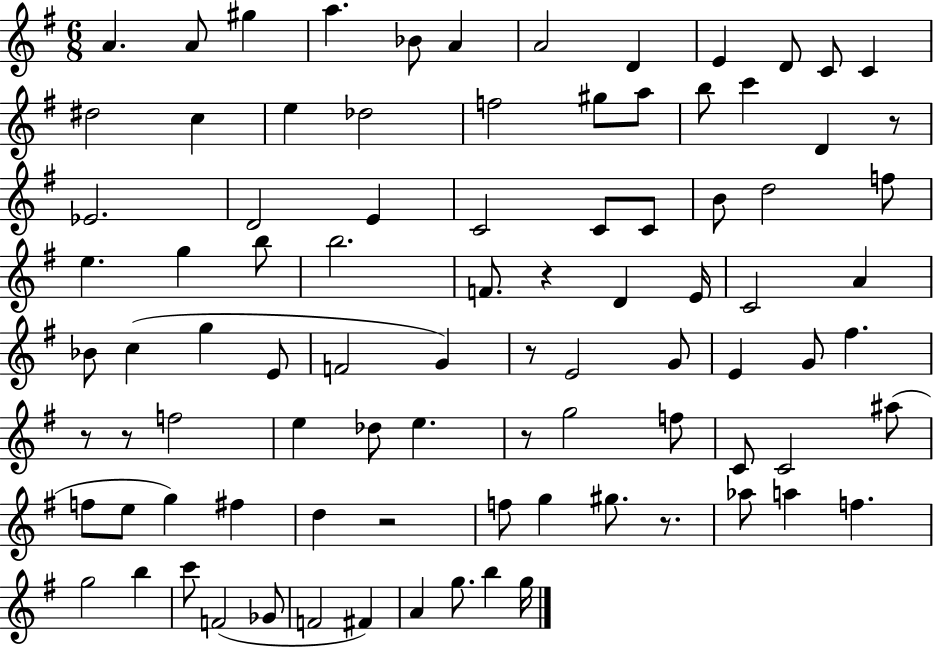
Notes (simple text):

A4/q. A4/e G#5/q A5/q. Bb4/e A4/q A4/h D4/q E4/q D4/e C4/e C4/q D#5/h C5/q E5/q Db5/h F5/h G#5/e A5/e B5/e C6/q D4/q R/e Eb4/h. D4/h E4/q C4/h C4/e C4/e B4/e D5/h F5/e E5/q. G5/q B5/e B5/h. F4/e. R/q D4/q E4/s C4/h A4/q Bb4/e C5/q G5/q E4/e F4/h G4/q R/e E4/h G4/e E4/q G4/e F#5/q. R/e R/e F5/h E5/q Db5/e E5/q. R/e G5/h F5/e C4/e C4/h A#5/e F5/e E5/e G5/q F#5/q D5/q R/h F5/e G5/q G#5/e. R/e. Ab5/e A5/q F5/q. G5/h B5/q C6/e F4/h Gb4/e F4/h F#4/q A4/q G5/e. B5/q G5/s